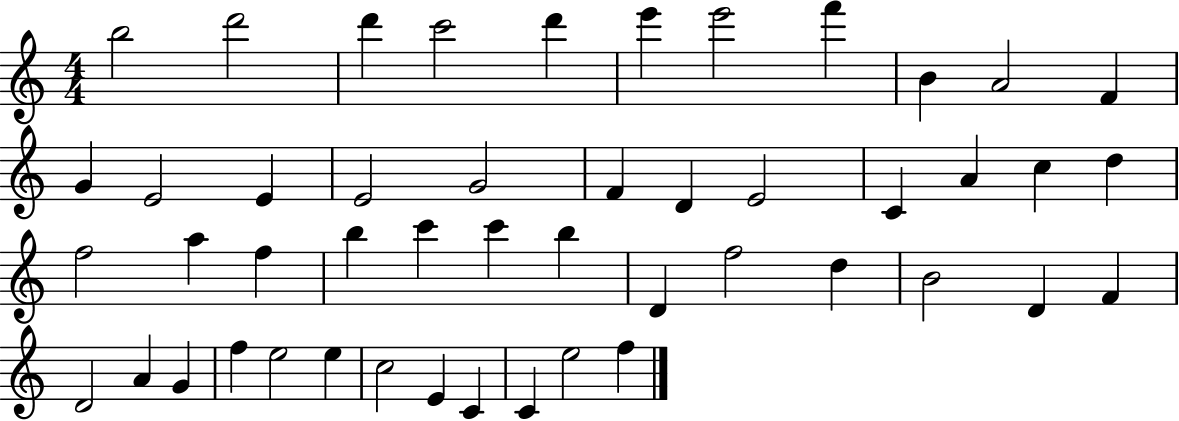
{
  \clef treble
  \numericTimeSignature
  \time 4/4
  \key c \major
  b''2 d'''2 | d'''4 c'''2 d'''4 | e'''4 e'''2 f'''4 | b'4 a'2 f'4 | \break g'4 e'2 e'4 | e'2 g'2 | f'4 d'4 e'2 | c'4 a'4 c''4 d''4 | \break f''2 a''4 f''4 | b''4 c'''4 c'''4 b''4 | d'4 f''2 d''4 | b'2 d'4 f'4 | \break d'2 a'4 g'4 | f''4 e''2 e''4 | c''2 e'4 c'4 | c'4 e''2 f''4 | \break \bar "|."
}